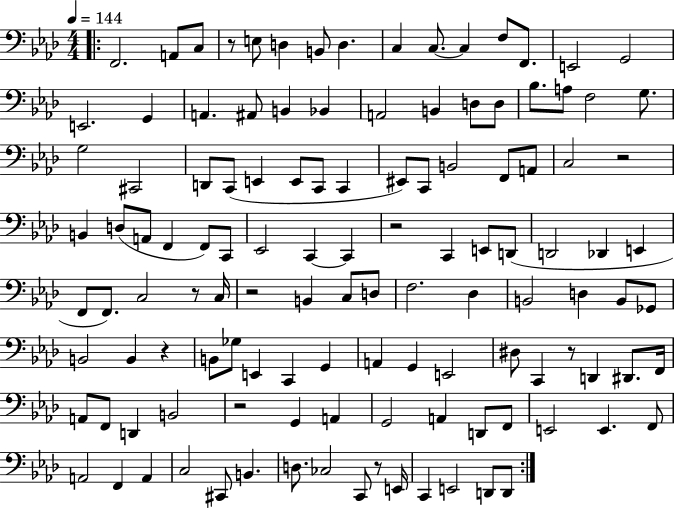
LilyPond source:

{
  \clef bass
  \numericTimeSignature
  \time 4/4
  \key aes \major
  \tempo 4 = 144
  \repeat volta 2 { \bar ".|:" f,2. a,8 c8 | r8 e8 d4 b,8 d4. | c4 c8.~ c4 f8 f,8. | e,2 g,2 | \break e,2. g,4 | a,4. ais,8 b,4 bes,4 | a,2 b,4 d8 d8 | bes8. a8 f2 g8. | \break g2 cis,2 | d,8 c,8( e,4 e,8 c,8 c,4 | eis,8) c,8 b,2 f,8 a,8 | c2 r2 | \break b,4 d8( a,8 f,4 f,8) c,8 | ees,2 c,4~ c,4 | r2 c,4 e,8 d,8( | d,2 des,4 e,4 | \break f,8 f,8.) c2 r8 c16 | r2 b,4 c8 d8 | f2. des4 | b,2 d4 b,8 ges,8 | \break b,2 b,4 r4 | b,8 ges8 e,4 c,4 g,4 | a,4 g,4 e,2 | dis8 c,4 r8 d,4 dis,8. f,16 | \break a,8 f,8 d,4 b,2 | r2 g,4 a,4 | g,2 a,4 d,8 f,8 | e,2 e,4. f,8 | \break a,2 f,4 a,4 | c2 cis,8 b,4. | d8. ces2 c,8 r8 e,16 | c,4 e,2 d,8 d,8 | \break }
}